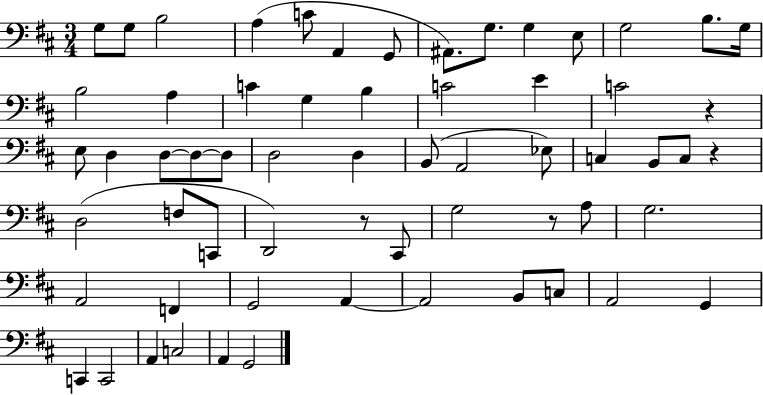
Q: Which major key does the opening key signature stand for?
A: D major